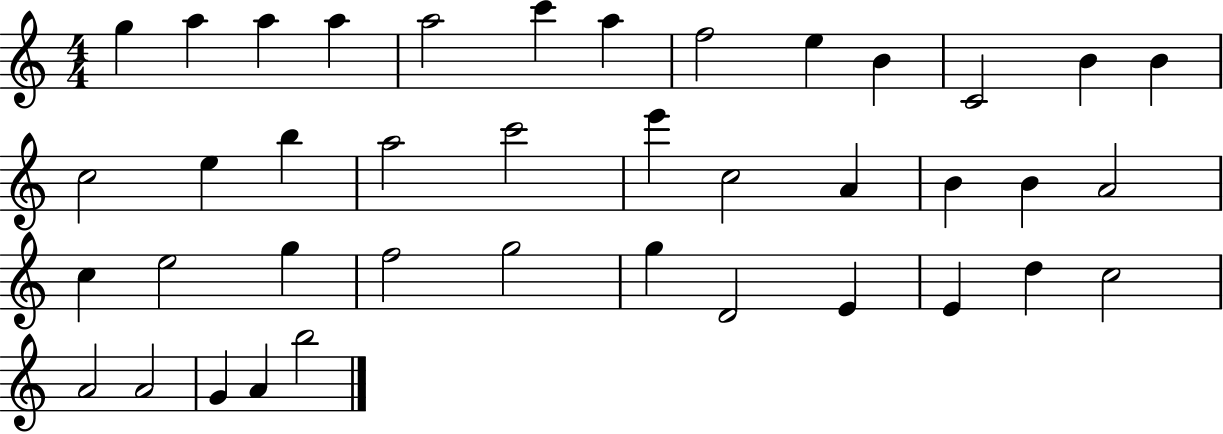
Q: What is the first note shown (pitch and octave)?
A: G5